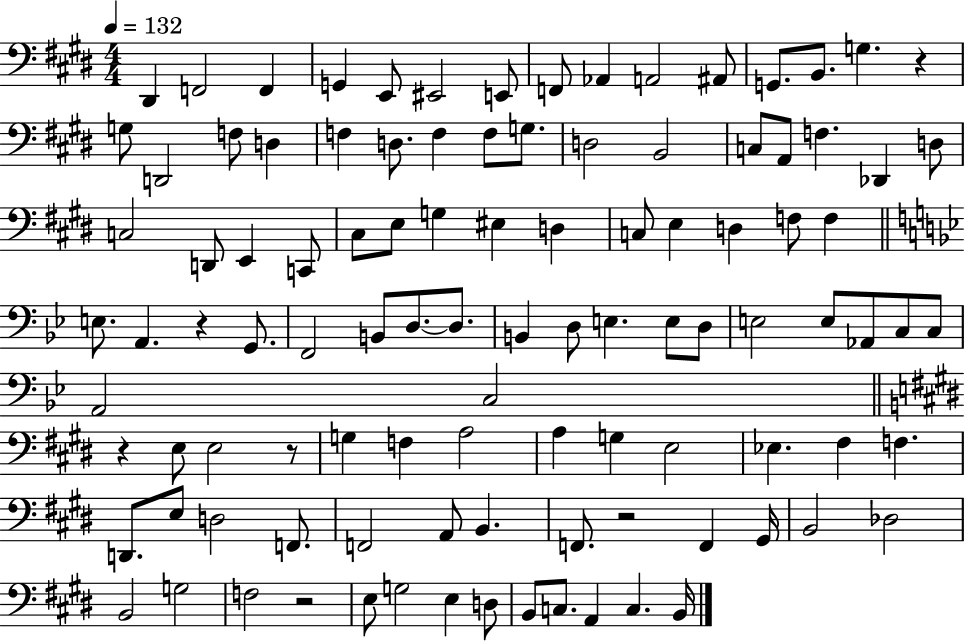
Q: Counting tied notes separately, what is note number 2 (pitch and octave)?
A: F2